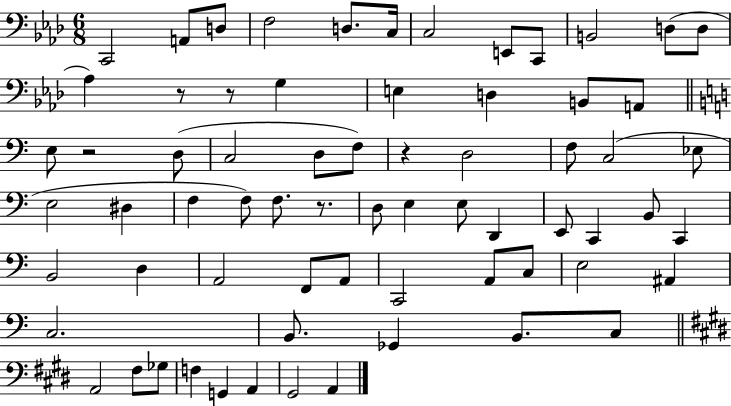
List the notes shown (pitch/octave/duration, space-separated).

C2/h A2/e D3/e F3/h D3/e. C3/s C3/h E2/e C2/e B2/h D3/e D3/e Ab3/q R/e R/e G3/q E3/q D3/q B2/e A2/e E3/e R/h D3/e C3/h D3/e F3/e R/q D3/h F3/e C3/h Eb3/e E3/h D#3/q F3/q F3/e F3/e. R/e. D3/e E3/q E3/e D2/q E2/e C2/q B2/e C2/q B2/h D3/q A2/h F2/e A2/e C2/h A2/e C3/e E3/h A#2/q C3/h. B2/e. Gb2/q B2/e. C3/e A2/h F#3/e Gb3/e F3/q G2/q A2/q G#2/h A2/q